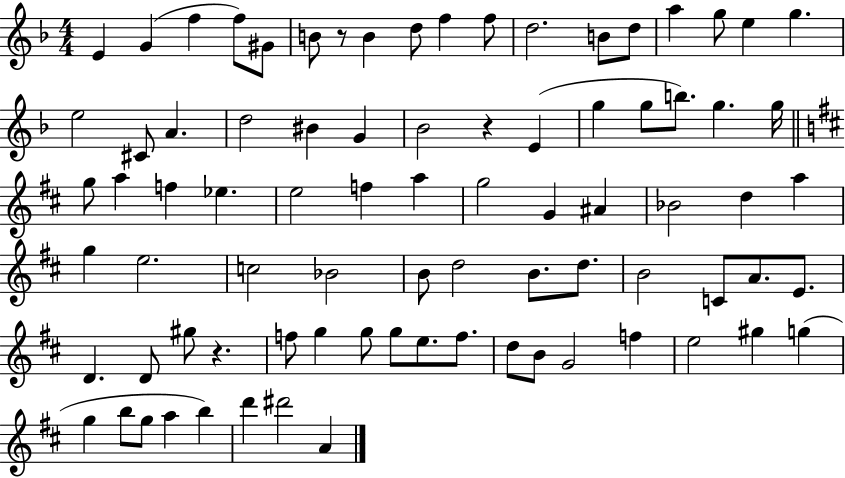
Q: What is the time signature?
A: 4/4